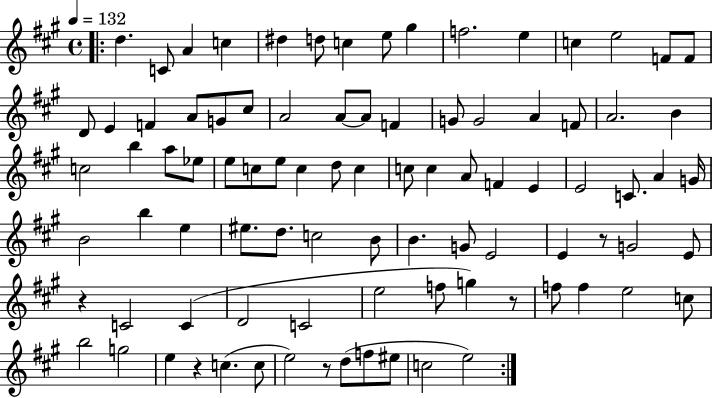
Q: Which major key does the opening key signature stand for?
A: A major